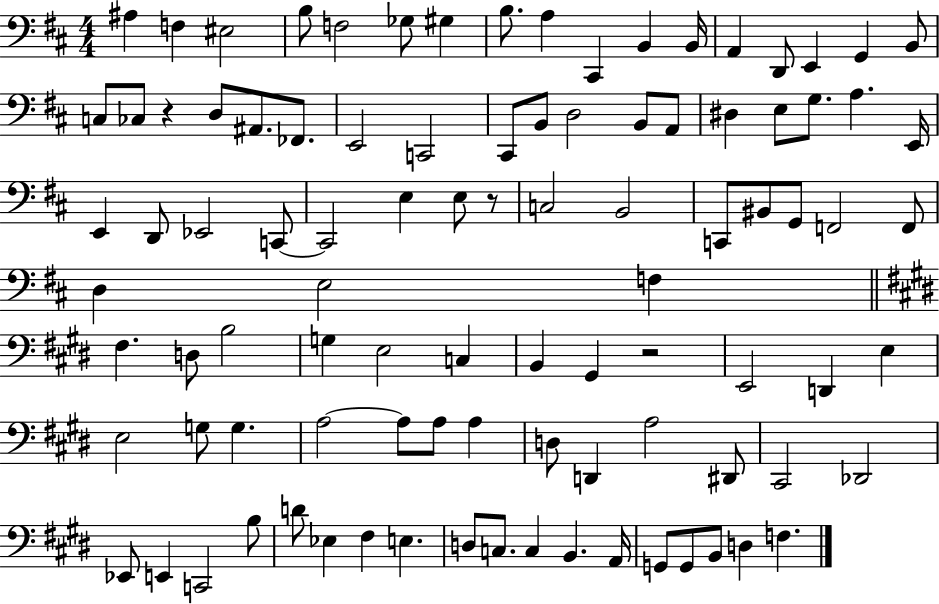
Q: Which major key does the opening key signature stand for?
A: D major